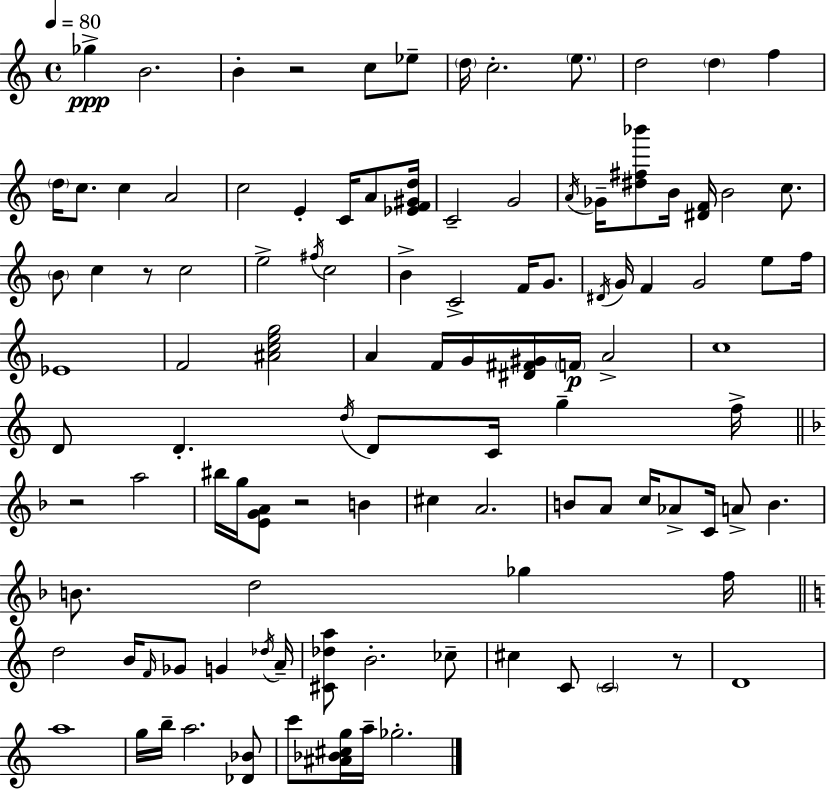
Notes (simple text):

Gb5/q B4/h. B4/q R/h C5/e Eb5/e D5/s C5/h. E5/e. D5/h D5/q F5/q D5/s C5/e. C5/q A4/h C5/h E4/q C4/s A4/e [Eb4,F4,G#4,D5]/s C4/h G4/h {A4/s} Gb4/s [D#5,F#5,Bb6]/e B4/s [D#4,F4]/s B4/h C5/e. B4/e C5/q R/e C5/h E5/h {F#5/s} C5/h B4/q C4/h F4/s G4/e. {D#4/s} G4/s F4/q G4/h E5/e F5/s Eb4/w F4/h [A#4,C5,E5,G5]/h A4/q F4/s G4/s [D#4,F#4,G#4]/s F4/s A4/h C5/w D4/e D4/q. {D5/s} D4/e C4/s G5/q F5/s R/h A5/h B#5/s G5/s [E4,G4,A4]/e R/h B4/q C#5/q A4/h. B4/e A4/e C5/s Ab4/e C4/s A4/e B4/q. B4/e. D5/h Gb5/q F5/s D5/h B4/s {F4/s} Gb4/e G4/q {Db5/s} A4/s [C#4,Db5,A5]/e B4/h. Cb5/e C#5/q C4/e C4/h R/e D4/w A5/w G5/s B5/s A5/h. [Db4,Bb4]/e C6/e [A#4,Bb4,C#5,G5]/s A5/s Gb5/h.